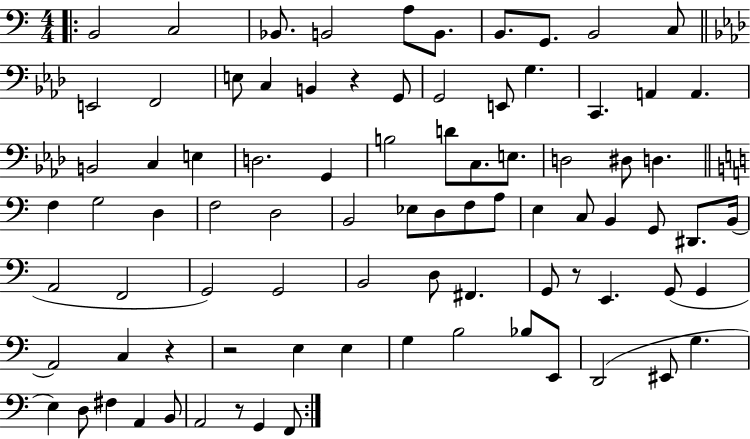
{
  \clef bass
  \numericTimeSignature
  \time 4/4
  \key c \major
  \repeat volta 2 { \bar ".|:" b,2 c2 | bes,8. b,2 a8 b,8. | b,8. g,8. b,2 c8 | \bar "||" \break \key f \minor e,2 f,2 | e8 c4 b,4 r4 g,8 | g,2 e,8 g4. | c,4. a,4 a,4. | \break b,2 c4 e4 | d2. g,4 | b2 d'8 c8. e8. | d2 dis8 d4. | \break \bar "||" \break \key c \major f4 g2 d4 | f2 d2 | b,2 ees8 d8 f8 a8 | e4 c8 b,4 g,8 dis,8. b,16( | \break a,2 f,2 | g,2) g,2 | b,2 d8 fis,4. | g,8 r8 e,4. g,8( g,4 | \break a,2) c4 r4 | r2 e4 e4 | g4 b2 bes8 e,8 | d,2( eis,8 g4. | \break e4) d8 fis4 a,4 b,8 | a,2 r8 g,4 f,8 | }
}